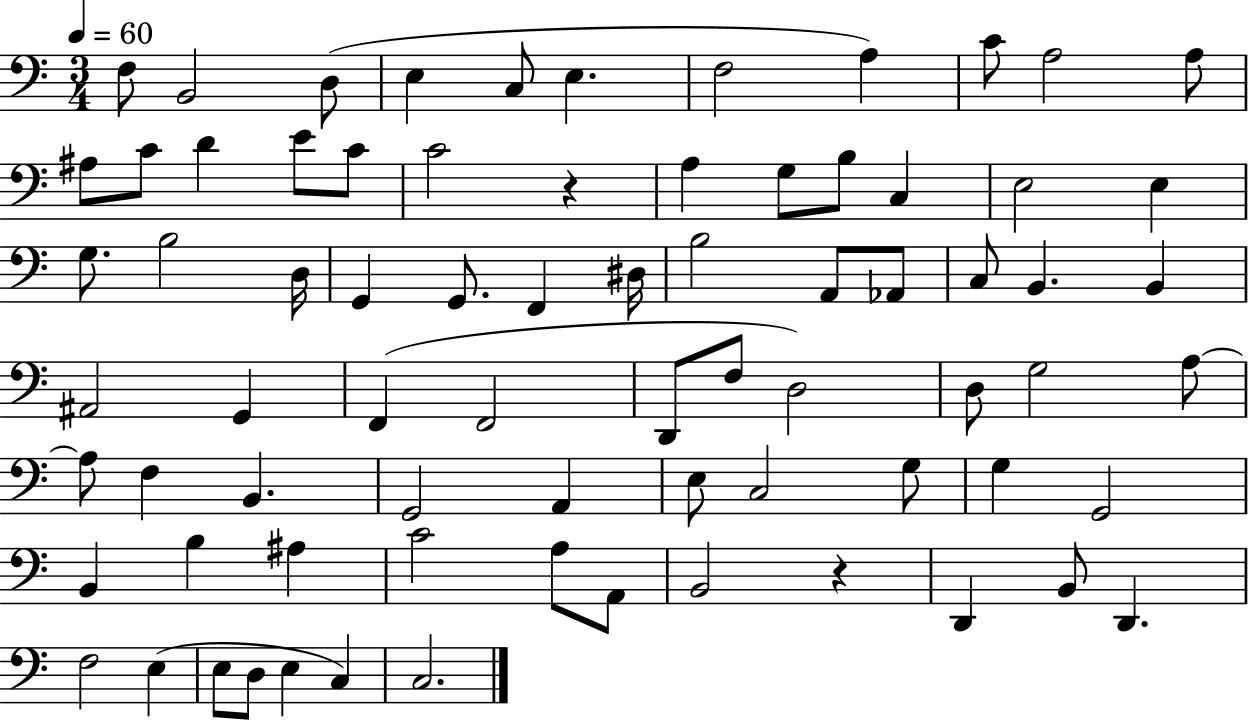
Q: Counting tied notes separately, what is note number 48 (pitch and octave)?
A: F3